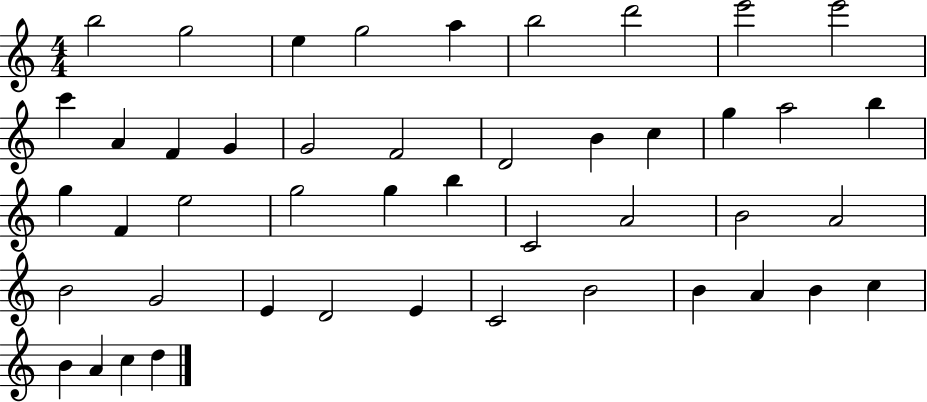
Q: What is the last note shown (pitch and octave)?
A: D5